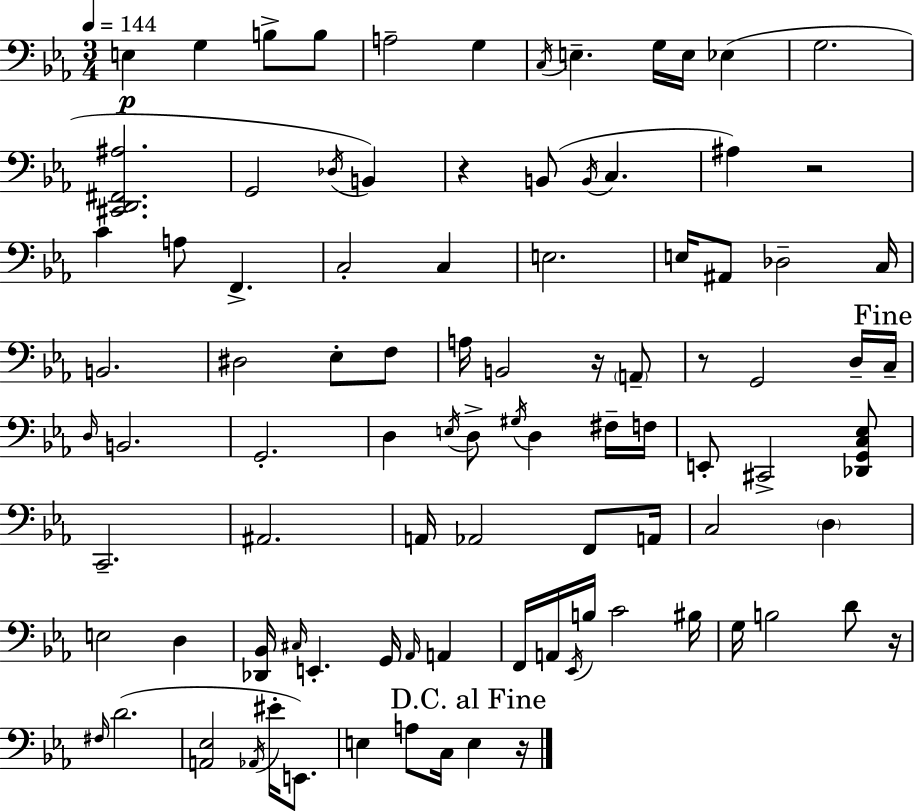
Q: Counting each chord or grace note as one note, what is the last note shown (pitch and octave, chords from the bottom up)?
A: E3